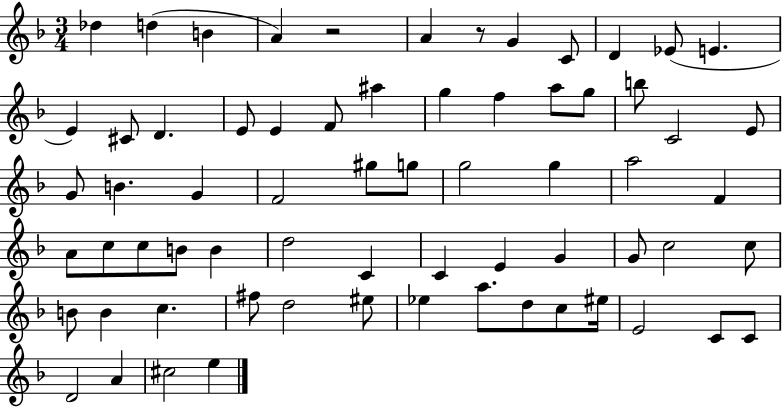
X:1
T:
M:3/4
L:1/8
K:F
_d2 (=d2 =B2 | A2) z4 | A2 z G2 C | D2 (_E =E3 |
E2) ^C D3 | E E2 F ^a2 | g2 f2 a g | =b C4 E |
G =B3 G2 | F4 ^g =g | g4 g2 | a4 F2 |
A c c =B =B2 | d4 C2 | C2 E2 G2 | G c4 c |
=B =B2 c3 | ^f d4 ^e | _e2 a3/2 d c ^e/2 | E4 C C |
D4 A2 | ^c4 e2 |]